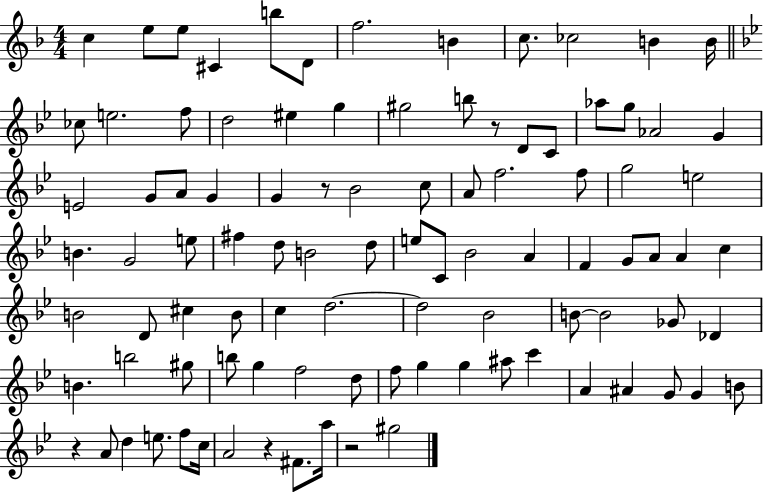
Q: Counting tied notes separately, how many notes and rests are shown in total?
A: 97